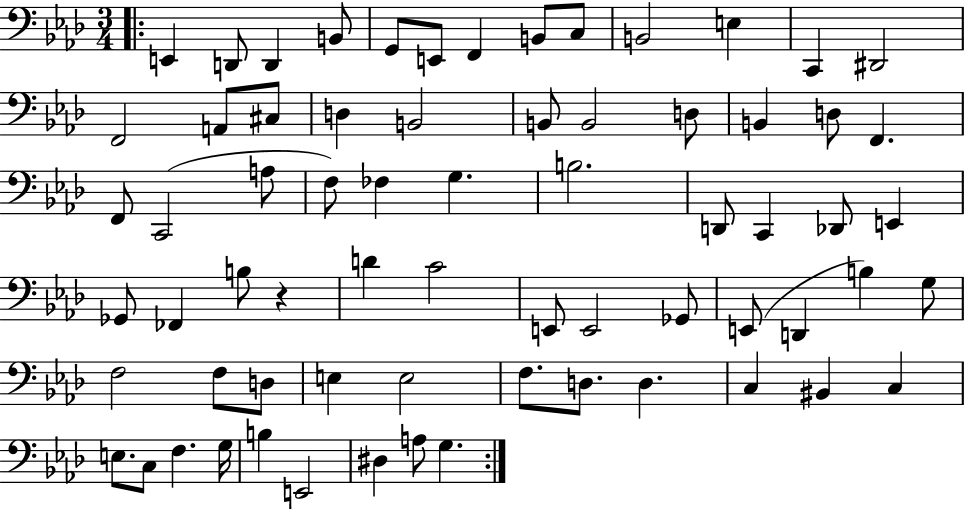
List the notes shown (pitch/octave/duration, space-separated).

E2/q D2/e D2/q B2/e G2/e E2/e F2/q B2/e C3/e B2/h E3/q C2/q D#2/h F2/h A2/e C#3/e D3/q B2/h B2/e B2/h D3/e B2/q D3/e F2/q. F2/e C2/h A3/e F3/e Fb3/q G3/q. B3/h. D2/e C2/q Db2/e E2/q Gb2/e Fb2/q B3/e R/q D4/q C4/h E2/e E2/h Gb2/e E2/e D2/q B3/q G3/e F3/h F3/e D3/e E3/q E3/h F3/e. D3/e. D3/q. C3/q B#2/q C3/q E3/e. C3/e F3/q. G3/s B3/q E2/h D#3/q A3/e G3/q.